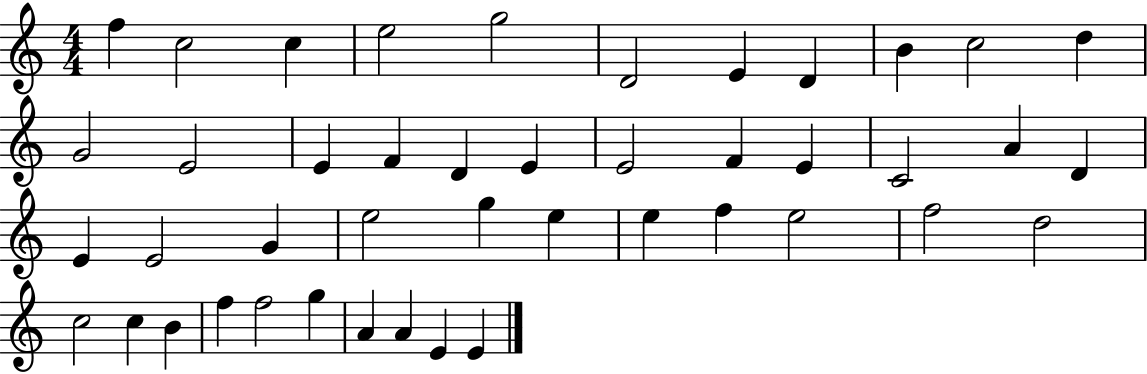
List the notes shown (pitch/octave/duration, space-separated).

F5/q C5/h C5/q E5/h G5/h D4/h E4/q D4/q B4/q C5/h D5/q G4/h E4/h E4/q F4/q D4/q E4/q E4/h F4/q E4/q C4/h A4/q D4/q E4/q E4/h G4/q E5/h G5/q E5/q E5/q F5/q E5/h F5/h D5/h C5/h C5/q B4/q F5/q F5/h G5/q A4/q A4/q E4/q E4/q